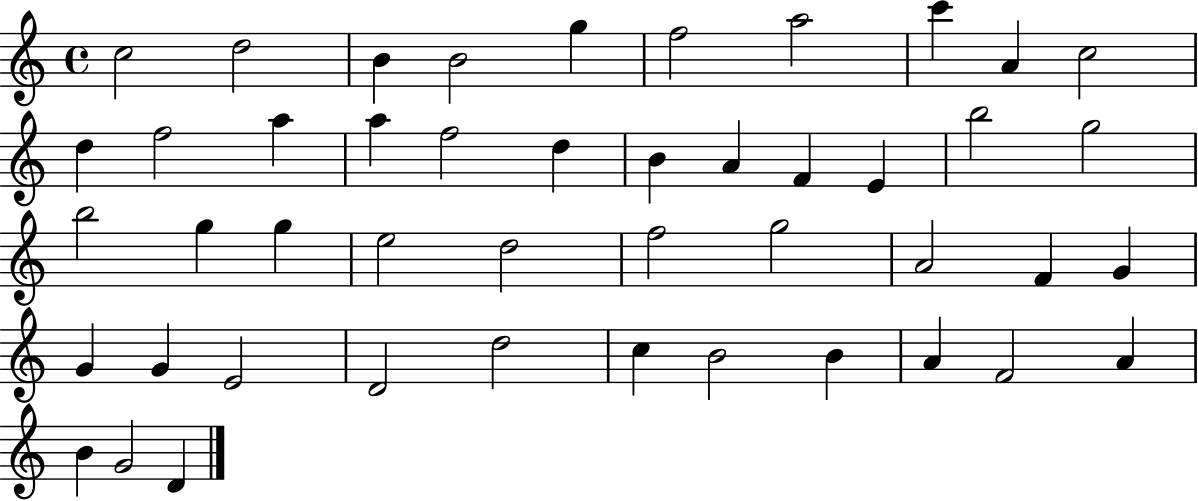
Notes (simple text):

C5/h D5/h B4/q B4/h G5/q F5/h A5/h C6/q A4/q C5/h D5/q F5/h A5/q A5/q F5/h D5/q B4/q A4/q F4/q E4/q B5/h G5/h B5/h G5/q G5/q E5/h D5/h F5/h G5/h A4/h F4/q G4/q G4/q G4/q E4/h D4/h D5/h C5/q B4/h B4/q A4/q F4/h A4/q B4/q G4/h D4/q